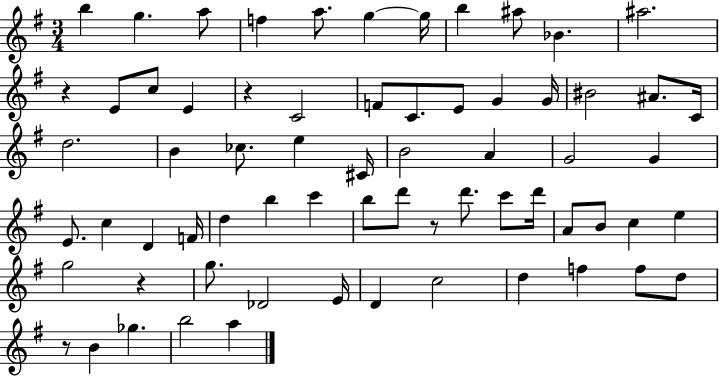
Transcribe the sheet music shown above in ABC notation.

X:1
T:
M:3/4
L:1/8
K:G
b2 g3 a | =f2 a3/2 g2- g/2 | b2 ^a _B3 | ^a6 |
z2 E c E2 | z2 C4 | =F C3/2 E G2 G/2 | ^B4 ^A3/2 C/2 |
d6 | B2 _c3/2 e2 ^C/2 | B4 A2 | G4 G2 |
E3/2 c2 D2 =F/2 | d2 b2 c'2 | b d' z d'3/2 c' d'/2 | A B c2 e2 |
g4 z2 | g3/2 _D4 E/2 | D2 c4 | d2 =f2 =f d |
z B2 _g3 | b4 a2 |]